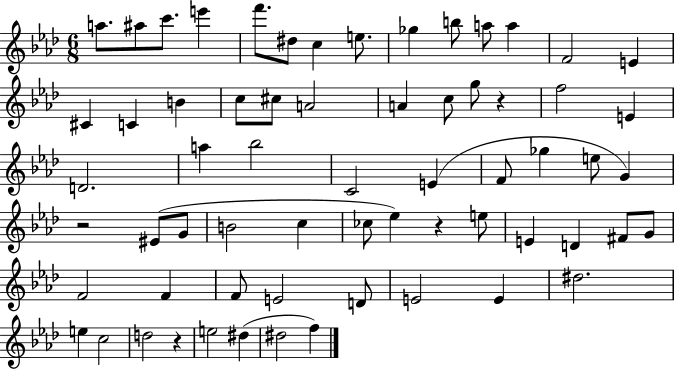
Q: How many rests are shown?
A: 4